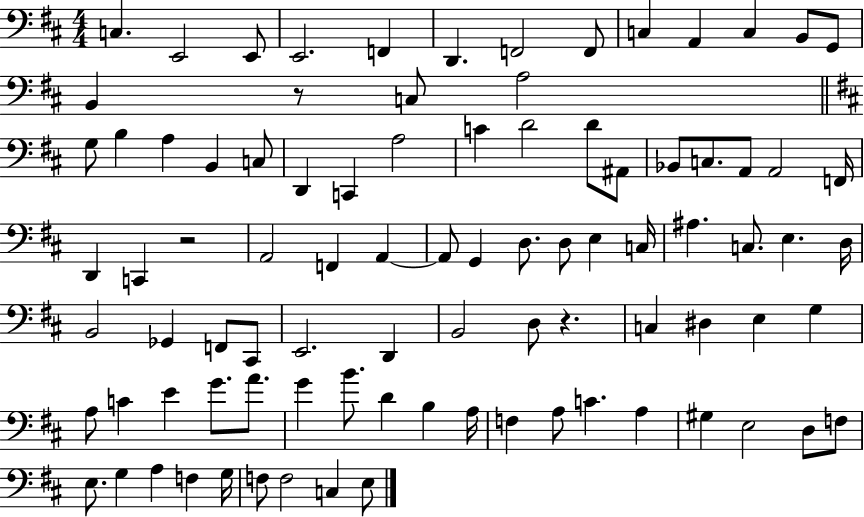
{
  \clef bass
  \numericTimeSignature
  \time 4/4
  \key d \major
  c4. e,2 e,8 | e,2. f,4 | d,4. f,2 f,8 | c4 a,4 c4 b,8 g,8 | \break b,4 r8 c8 a2 | \bar "||" \break \key b \minor g8 b4 a4 b,4 c8 | d,4 c,4 a2 | c'4 d'2 d'8 ais,8 | bes,8 c8. a,8 a,2 f,16 | \break d,4 c,4 r2 | a,2 f,4 a,4~ | a,8 g,4 d8. d8 e4 c16 | ais4. c8. e4. d16 | \break b,2 ges,4 f,8 cis,8 | e,2. d,4 | b,2 d8 r4. | c4 dis4 e4 g4 | \break a8 c'4 e'4 g'8. a'8. | g'4 b'8. d'4 b4 a16 | f4 a8 c'4. a4 | gis4 e2 d8 f8 | \break e8. g4 a4 f4 g16 | f8 f2 c4 e8 | \bar "|."
}